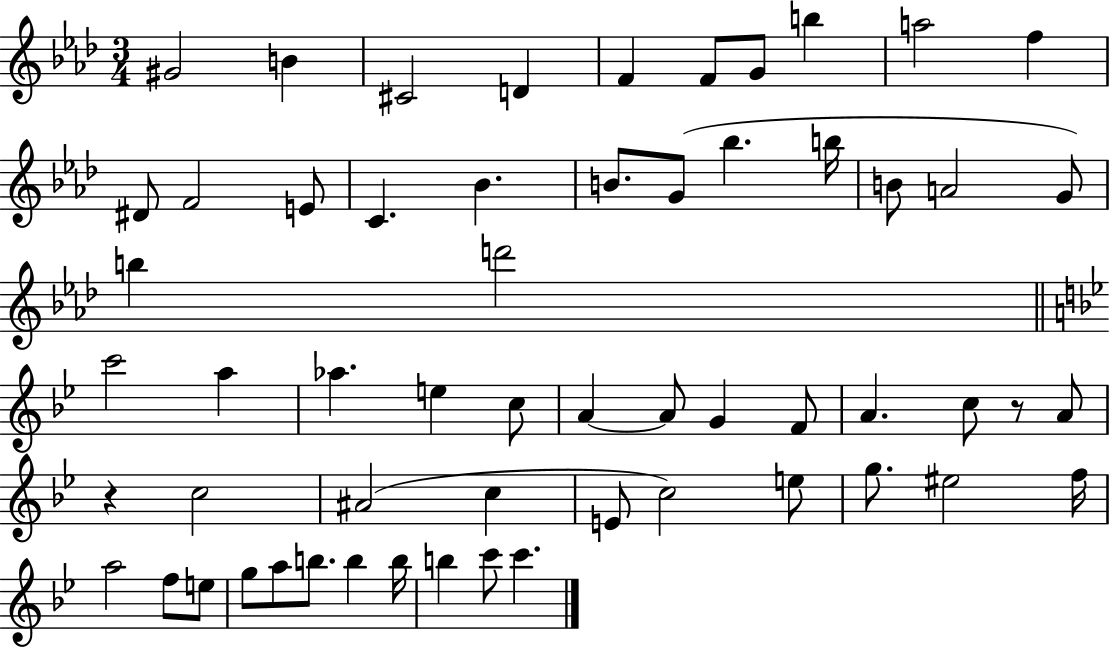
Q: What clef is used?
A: treble